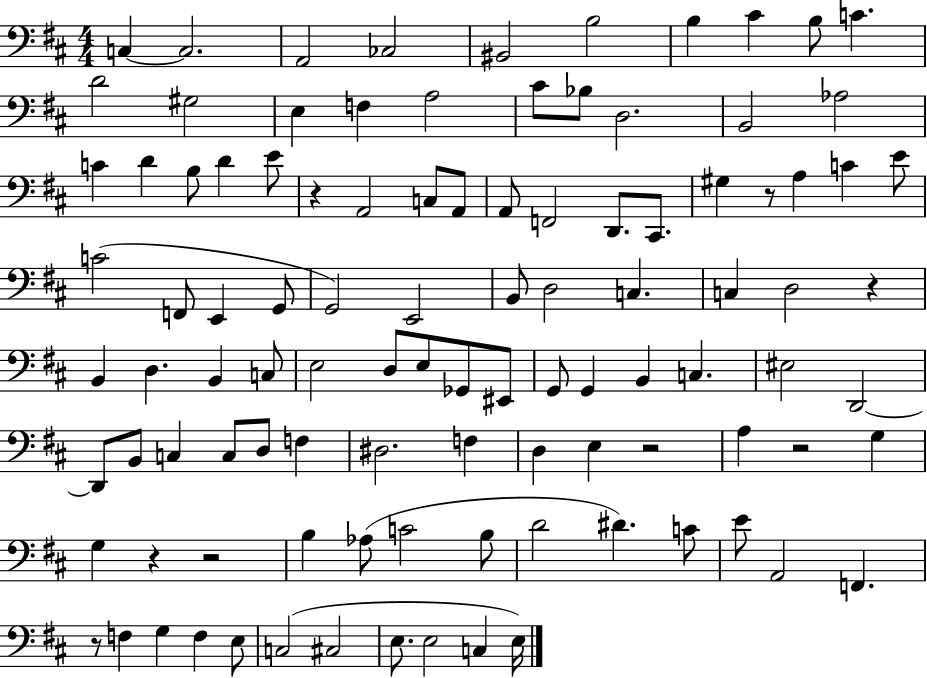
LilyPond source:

{
  \clef bass
  \numericTimeSignature
  \time 4/4
  \key d \major
  c4~ c2. | a,2 ces2 | bis,2 b2 | b4 cis'4 b8 c'4. | \break d'2 gis2 | e4 f4 a2 | cis'8 bes8 d2. | b,2 aes2 | \break c'4 d'4 b8 d'4 e'8 | r4 a,2 c8 a,8 | a,8 f,2 d,8. cis,8. | gis4 r8 a4 c'4 e'8 | \break c'2( f,8 e,4 g,8 | g,2) e,2 | b,8 d2 c4. | c4 d2 r4 | \break b,4 d4. b,4 c8 | e2 d8 e8 ges,8 eis,8 | g,8 g,4 b,4 c4. | eis2 d,2~ | \break d,8 b,8 c4 c8 d8 f4 | dis2. f4 | d4 e4 r2 | a4 r2 g4 | \break g4 r4 r2 | b4 aes8( c'2 b8 | d'2 dis'4.) c'8 | e'8 a,2 f,4. | \break r8 f4 g4 f4 e8 | c2( cis2 | e8. e2 c4 e16) | \bar "|."
}